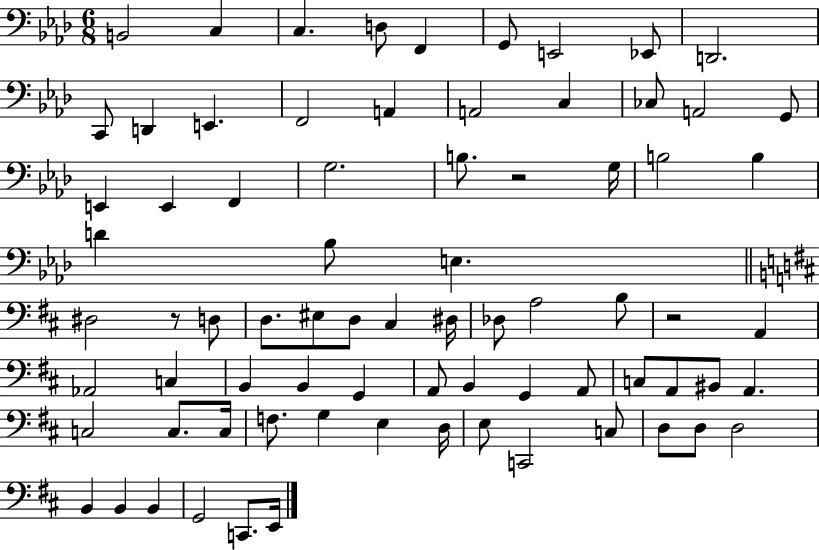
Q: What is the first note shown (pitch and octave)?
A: B2